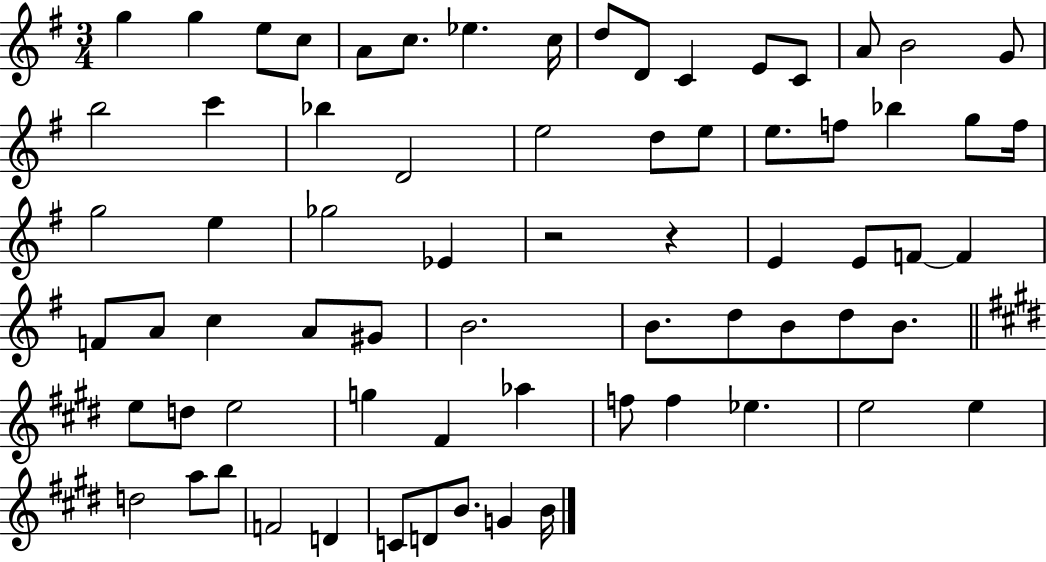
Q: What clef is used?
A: treble